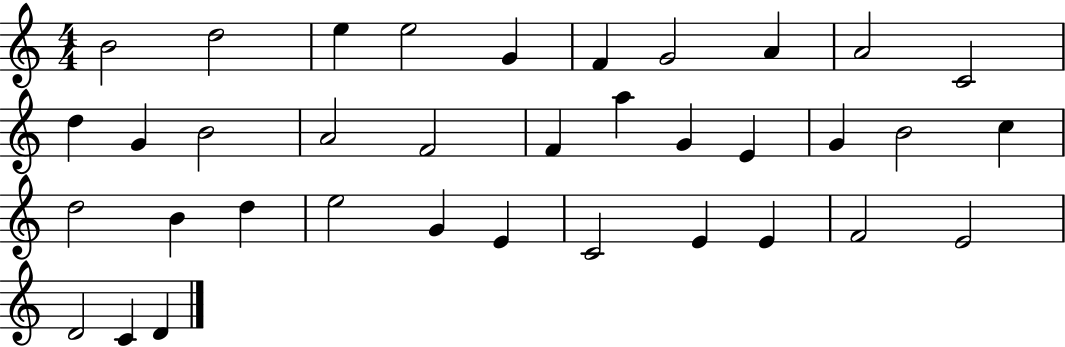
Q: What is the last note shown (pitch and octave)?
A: D4